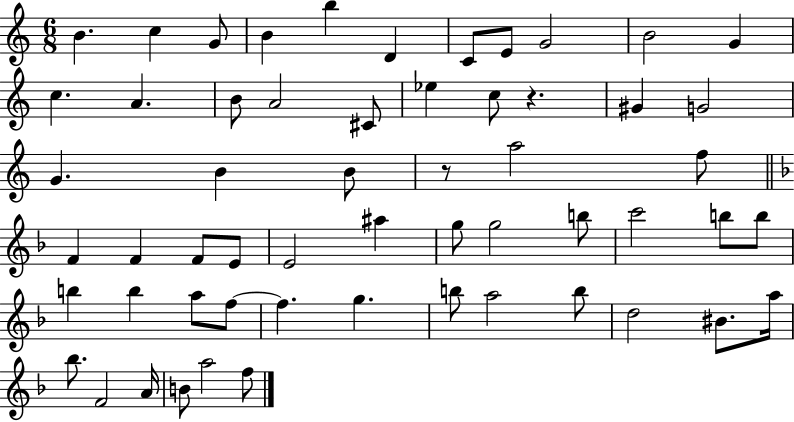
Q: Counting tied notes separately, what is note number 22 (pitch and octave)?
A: B4